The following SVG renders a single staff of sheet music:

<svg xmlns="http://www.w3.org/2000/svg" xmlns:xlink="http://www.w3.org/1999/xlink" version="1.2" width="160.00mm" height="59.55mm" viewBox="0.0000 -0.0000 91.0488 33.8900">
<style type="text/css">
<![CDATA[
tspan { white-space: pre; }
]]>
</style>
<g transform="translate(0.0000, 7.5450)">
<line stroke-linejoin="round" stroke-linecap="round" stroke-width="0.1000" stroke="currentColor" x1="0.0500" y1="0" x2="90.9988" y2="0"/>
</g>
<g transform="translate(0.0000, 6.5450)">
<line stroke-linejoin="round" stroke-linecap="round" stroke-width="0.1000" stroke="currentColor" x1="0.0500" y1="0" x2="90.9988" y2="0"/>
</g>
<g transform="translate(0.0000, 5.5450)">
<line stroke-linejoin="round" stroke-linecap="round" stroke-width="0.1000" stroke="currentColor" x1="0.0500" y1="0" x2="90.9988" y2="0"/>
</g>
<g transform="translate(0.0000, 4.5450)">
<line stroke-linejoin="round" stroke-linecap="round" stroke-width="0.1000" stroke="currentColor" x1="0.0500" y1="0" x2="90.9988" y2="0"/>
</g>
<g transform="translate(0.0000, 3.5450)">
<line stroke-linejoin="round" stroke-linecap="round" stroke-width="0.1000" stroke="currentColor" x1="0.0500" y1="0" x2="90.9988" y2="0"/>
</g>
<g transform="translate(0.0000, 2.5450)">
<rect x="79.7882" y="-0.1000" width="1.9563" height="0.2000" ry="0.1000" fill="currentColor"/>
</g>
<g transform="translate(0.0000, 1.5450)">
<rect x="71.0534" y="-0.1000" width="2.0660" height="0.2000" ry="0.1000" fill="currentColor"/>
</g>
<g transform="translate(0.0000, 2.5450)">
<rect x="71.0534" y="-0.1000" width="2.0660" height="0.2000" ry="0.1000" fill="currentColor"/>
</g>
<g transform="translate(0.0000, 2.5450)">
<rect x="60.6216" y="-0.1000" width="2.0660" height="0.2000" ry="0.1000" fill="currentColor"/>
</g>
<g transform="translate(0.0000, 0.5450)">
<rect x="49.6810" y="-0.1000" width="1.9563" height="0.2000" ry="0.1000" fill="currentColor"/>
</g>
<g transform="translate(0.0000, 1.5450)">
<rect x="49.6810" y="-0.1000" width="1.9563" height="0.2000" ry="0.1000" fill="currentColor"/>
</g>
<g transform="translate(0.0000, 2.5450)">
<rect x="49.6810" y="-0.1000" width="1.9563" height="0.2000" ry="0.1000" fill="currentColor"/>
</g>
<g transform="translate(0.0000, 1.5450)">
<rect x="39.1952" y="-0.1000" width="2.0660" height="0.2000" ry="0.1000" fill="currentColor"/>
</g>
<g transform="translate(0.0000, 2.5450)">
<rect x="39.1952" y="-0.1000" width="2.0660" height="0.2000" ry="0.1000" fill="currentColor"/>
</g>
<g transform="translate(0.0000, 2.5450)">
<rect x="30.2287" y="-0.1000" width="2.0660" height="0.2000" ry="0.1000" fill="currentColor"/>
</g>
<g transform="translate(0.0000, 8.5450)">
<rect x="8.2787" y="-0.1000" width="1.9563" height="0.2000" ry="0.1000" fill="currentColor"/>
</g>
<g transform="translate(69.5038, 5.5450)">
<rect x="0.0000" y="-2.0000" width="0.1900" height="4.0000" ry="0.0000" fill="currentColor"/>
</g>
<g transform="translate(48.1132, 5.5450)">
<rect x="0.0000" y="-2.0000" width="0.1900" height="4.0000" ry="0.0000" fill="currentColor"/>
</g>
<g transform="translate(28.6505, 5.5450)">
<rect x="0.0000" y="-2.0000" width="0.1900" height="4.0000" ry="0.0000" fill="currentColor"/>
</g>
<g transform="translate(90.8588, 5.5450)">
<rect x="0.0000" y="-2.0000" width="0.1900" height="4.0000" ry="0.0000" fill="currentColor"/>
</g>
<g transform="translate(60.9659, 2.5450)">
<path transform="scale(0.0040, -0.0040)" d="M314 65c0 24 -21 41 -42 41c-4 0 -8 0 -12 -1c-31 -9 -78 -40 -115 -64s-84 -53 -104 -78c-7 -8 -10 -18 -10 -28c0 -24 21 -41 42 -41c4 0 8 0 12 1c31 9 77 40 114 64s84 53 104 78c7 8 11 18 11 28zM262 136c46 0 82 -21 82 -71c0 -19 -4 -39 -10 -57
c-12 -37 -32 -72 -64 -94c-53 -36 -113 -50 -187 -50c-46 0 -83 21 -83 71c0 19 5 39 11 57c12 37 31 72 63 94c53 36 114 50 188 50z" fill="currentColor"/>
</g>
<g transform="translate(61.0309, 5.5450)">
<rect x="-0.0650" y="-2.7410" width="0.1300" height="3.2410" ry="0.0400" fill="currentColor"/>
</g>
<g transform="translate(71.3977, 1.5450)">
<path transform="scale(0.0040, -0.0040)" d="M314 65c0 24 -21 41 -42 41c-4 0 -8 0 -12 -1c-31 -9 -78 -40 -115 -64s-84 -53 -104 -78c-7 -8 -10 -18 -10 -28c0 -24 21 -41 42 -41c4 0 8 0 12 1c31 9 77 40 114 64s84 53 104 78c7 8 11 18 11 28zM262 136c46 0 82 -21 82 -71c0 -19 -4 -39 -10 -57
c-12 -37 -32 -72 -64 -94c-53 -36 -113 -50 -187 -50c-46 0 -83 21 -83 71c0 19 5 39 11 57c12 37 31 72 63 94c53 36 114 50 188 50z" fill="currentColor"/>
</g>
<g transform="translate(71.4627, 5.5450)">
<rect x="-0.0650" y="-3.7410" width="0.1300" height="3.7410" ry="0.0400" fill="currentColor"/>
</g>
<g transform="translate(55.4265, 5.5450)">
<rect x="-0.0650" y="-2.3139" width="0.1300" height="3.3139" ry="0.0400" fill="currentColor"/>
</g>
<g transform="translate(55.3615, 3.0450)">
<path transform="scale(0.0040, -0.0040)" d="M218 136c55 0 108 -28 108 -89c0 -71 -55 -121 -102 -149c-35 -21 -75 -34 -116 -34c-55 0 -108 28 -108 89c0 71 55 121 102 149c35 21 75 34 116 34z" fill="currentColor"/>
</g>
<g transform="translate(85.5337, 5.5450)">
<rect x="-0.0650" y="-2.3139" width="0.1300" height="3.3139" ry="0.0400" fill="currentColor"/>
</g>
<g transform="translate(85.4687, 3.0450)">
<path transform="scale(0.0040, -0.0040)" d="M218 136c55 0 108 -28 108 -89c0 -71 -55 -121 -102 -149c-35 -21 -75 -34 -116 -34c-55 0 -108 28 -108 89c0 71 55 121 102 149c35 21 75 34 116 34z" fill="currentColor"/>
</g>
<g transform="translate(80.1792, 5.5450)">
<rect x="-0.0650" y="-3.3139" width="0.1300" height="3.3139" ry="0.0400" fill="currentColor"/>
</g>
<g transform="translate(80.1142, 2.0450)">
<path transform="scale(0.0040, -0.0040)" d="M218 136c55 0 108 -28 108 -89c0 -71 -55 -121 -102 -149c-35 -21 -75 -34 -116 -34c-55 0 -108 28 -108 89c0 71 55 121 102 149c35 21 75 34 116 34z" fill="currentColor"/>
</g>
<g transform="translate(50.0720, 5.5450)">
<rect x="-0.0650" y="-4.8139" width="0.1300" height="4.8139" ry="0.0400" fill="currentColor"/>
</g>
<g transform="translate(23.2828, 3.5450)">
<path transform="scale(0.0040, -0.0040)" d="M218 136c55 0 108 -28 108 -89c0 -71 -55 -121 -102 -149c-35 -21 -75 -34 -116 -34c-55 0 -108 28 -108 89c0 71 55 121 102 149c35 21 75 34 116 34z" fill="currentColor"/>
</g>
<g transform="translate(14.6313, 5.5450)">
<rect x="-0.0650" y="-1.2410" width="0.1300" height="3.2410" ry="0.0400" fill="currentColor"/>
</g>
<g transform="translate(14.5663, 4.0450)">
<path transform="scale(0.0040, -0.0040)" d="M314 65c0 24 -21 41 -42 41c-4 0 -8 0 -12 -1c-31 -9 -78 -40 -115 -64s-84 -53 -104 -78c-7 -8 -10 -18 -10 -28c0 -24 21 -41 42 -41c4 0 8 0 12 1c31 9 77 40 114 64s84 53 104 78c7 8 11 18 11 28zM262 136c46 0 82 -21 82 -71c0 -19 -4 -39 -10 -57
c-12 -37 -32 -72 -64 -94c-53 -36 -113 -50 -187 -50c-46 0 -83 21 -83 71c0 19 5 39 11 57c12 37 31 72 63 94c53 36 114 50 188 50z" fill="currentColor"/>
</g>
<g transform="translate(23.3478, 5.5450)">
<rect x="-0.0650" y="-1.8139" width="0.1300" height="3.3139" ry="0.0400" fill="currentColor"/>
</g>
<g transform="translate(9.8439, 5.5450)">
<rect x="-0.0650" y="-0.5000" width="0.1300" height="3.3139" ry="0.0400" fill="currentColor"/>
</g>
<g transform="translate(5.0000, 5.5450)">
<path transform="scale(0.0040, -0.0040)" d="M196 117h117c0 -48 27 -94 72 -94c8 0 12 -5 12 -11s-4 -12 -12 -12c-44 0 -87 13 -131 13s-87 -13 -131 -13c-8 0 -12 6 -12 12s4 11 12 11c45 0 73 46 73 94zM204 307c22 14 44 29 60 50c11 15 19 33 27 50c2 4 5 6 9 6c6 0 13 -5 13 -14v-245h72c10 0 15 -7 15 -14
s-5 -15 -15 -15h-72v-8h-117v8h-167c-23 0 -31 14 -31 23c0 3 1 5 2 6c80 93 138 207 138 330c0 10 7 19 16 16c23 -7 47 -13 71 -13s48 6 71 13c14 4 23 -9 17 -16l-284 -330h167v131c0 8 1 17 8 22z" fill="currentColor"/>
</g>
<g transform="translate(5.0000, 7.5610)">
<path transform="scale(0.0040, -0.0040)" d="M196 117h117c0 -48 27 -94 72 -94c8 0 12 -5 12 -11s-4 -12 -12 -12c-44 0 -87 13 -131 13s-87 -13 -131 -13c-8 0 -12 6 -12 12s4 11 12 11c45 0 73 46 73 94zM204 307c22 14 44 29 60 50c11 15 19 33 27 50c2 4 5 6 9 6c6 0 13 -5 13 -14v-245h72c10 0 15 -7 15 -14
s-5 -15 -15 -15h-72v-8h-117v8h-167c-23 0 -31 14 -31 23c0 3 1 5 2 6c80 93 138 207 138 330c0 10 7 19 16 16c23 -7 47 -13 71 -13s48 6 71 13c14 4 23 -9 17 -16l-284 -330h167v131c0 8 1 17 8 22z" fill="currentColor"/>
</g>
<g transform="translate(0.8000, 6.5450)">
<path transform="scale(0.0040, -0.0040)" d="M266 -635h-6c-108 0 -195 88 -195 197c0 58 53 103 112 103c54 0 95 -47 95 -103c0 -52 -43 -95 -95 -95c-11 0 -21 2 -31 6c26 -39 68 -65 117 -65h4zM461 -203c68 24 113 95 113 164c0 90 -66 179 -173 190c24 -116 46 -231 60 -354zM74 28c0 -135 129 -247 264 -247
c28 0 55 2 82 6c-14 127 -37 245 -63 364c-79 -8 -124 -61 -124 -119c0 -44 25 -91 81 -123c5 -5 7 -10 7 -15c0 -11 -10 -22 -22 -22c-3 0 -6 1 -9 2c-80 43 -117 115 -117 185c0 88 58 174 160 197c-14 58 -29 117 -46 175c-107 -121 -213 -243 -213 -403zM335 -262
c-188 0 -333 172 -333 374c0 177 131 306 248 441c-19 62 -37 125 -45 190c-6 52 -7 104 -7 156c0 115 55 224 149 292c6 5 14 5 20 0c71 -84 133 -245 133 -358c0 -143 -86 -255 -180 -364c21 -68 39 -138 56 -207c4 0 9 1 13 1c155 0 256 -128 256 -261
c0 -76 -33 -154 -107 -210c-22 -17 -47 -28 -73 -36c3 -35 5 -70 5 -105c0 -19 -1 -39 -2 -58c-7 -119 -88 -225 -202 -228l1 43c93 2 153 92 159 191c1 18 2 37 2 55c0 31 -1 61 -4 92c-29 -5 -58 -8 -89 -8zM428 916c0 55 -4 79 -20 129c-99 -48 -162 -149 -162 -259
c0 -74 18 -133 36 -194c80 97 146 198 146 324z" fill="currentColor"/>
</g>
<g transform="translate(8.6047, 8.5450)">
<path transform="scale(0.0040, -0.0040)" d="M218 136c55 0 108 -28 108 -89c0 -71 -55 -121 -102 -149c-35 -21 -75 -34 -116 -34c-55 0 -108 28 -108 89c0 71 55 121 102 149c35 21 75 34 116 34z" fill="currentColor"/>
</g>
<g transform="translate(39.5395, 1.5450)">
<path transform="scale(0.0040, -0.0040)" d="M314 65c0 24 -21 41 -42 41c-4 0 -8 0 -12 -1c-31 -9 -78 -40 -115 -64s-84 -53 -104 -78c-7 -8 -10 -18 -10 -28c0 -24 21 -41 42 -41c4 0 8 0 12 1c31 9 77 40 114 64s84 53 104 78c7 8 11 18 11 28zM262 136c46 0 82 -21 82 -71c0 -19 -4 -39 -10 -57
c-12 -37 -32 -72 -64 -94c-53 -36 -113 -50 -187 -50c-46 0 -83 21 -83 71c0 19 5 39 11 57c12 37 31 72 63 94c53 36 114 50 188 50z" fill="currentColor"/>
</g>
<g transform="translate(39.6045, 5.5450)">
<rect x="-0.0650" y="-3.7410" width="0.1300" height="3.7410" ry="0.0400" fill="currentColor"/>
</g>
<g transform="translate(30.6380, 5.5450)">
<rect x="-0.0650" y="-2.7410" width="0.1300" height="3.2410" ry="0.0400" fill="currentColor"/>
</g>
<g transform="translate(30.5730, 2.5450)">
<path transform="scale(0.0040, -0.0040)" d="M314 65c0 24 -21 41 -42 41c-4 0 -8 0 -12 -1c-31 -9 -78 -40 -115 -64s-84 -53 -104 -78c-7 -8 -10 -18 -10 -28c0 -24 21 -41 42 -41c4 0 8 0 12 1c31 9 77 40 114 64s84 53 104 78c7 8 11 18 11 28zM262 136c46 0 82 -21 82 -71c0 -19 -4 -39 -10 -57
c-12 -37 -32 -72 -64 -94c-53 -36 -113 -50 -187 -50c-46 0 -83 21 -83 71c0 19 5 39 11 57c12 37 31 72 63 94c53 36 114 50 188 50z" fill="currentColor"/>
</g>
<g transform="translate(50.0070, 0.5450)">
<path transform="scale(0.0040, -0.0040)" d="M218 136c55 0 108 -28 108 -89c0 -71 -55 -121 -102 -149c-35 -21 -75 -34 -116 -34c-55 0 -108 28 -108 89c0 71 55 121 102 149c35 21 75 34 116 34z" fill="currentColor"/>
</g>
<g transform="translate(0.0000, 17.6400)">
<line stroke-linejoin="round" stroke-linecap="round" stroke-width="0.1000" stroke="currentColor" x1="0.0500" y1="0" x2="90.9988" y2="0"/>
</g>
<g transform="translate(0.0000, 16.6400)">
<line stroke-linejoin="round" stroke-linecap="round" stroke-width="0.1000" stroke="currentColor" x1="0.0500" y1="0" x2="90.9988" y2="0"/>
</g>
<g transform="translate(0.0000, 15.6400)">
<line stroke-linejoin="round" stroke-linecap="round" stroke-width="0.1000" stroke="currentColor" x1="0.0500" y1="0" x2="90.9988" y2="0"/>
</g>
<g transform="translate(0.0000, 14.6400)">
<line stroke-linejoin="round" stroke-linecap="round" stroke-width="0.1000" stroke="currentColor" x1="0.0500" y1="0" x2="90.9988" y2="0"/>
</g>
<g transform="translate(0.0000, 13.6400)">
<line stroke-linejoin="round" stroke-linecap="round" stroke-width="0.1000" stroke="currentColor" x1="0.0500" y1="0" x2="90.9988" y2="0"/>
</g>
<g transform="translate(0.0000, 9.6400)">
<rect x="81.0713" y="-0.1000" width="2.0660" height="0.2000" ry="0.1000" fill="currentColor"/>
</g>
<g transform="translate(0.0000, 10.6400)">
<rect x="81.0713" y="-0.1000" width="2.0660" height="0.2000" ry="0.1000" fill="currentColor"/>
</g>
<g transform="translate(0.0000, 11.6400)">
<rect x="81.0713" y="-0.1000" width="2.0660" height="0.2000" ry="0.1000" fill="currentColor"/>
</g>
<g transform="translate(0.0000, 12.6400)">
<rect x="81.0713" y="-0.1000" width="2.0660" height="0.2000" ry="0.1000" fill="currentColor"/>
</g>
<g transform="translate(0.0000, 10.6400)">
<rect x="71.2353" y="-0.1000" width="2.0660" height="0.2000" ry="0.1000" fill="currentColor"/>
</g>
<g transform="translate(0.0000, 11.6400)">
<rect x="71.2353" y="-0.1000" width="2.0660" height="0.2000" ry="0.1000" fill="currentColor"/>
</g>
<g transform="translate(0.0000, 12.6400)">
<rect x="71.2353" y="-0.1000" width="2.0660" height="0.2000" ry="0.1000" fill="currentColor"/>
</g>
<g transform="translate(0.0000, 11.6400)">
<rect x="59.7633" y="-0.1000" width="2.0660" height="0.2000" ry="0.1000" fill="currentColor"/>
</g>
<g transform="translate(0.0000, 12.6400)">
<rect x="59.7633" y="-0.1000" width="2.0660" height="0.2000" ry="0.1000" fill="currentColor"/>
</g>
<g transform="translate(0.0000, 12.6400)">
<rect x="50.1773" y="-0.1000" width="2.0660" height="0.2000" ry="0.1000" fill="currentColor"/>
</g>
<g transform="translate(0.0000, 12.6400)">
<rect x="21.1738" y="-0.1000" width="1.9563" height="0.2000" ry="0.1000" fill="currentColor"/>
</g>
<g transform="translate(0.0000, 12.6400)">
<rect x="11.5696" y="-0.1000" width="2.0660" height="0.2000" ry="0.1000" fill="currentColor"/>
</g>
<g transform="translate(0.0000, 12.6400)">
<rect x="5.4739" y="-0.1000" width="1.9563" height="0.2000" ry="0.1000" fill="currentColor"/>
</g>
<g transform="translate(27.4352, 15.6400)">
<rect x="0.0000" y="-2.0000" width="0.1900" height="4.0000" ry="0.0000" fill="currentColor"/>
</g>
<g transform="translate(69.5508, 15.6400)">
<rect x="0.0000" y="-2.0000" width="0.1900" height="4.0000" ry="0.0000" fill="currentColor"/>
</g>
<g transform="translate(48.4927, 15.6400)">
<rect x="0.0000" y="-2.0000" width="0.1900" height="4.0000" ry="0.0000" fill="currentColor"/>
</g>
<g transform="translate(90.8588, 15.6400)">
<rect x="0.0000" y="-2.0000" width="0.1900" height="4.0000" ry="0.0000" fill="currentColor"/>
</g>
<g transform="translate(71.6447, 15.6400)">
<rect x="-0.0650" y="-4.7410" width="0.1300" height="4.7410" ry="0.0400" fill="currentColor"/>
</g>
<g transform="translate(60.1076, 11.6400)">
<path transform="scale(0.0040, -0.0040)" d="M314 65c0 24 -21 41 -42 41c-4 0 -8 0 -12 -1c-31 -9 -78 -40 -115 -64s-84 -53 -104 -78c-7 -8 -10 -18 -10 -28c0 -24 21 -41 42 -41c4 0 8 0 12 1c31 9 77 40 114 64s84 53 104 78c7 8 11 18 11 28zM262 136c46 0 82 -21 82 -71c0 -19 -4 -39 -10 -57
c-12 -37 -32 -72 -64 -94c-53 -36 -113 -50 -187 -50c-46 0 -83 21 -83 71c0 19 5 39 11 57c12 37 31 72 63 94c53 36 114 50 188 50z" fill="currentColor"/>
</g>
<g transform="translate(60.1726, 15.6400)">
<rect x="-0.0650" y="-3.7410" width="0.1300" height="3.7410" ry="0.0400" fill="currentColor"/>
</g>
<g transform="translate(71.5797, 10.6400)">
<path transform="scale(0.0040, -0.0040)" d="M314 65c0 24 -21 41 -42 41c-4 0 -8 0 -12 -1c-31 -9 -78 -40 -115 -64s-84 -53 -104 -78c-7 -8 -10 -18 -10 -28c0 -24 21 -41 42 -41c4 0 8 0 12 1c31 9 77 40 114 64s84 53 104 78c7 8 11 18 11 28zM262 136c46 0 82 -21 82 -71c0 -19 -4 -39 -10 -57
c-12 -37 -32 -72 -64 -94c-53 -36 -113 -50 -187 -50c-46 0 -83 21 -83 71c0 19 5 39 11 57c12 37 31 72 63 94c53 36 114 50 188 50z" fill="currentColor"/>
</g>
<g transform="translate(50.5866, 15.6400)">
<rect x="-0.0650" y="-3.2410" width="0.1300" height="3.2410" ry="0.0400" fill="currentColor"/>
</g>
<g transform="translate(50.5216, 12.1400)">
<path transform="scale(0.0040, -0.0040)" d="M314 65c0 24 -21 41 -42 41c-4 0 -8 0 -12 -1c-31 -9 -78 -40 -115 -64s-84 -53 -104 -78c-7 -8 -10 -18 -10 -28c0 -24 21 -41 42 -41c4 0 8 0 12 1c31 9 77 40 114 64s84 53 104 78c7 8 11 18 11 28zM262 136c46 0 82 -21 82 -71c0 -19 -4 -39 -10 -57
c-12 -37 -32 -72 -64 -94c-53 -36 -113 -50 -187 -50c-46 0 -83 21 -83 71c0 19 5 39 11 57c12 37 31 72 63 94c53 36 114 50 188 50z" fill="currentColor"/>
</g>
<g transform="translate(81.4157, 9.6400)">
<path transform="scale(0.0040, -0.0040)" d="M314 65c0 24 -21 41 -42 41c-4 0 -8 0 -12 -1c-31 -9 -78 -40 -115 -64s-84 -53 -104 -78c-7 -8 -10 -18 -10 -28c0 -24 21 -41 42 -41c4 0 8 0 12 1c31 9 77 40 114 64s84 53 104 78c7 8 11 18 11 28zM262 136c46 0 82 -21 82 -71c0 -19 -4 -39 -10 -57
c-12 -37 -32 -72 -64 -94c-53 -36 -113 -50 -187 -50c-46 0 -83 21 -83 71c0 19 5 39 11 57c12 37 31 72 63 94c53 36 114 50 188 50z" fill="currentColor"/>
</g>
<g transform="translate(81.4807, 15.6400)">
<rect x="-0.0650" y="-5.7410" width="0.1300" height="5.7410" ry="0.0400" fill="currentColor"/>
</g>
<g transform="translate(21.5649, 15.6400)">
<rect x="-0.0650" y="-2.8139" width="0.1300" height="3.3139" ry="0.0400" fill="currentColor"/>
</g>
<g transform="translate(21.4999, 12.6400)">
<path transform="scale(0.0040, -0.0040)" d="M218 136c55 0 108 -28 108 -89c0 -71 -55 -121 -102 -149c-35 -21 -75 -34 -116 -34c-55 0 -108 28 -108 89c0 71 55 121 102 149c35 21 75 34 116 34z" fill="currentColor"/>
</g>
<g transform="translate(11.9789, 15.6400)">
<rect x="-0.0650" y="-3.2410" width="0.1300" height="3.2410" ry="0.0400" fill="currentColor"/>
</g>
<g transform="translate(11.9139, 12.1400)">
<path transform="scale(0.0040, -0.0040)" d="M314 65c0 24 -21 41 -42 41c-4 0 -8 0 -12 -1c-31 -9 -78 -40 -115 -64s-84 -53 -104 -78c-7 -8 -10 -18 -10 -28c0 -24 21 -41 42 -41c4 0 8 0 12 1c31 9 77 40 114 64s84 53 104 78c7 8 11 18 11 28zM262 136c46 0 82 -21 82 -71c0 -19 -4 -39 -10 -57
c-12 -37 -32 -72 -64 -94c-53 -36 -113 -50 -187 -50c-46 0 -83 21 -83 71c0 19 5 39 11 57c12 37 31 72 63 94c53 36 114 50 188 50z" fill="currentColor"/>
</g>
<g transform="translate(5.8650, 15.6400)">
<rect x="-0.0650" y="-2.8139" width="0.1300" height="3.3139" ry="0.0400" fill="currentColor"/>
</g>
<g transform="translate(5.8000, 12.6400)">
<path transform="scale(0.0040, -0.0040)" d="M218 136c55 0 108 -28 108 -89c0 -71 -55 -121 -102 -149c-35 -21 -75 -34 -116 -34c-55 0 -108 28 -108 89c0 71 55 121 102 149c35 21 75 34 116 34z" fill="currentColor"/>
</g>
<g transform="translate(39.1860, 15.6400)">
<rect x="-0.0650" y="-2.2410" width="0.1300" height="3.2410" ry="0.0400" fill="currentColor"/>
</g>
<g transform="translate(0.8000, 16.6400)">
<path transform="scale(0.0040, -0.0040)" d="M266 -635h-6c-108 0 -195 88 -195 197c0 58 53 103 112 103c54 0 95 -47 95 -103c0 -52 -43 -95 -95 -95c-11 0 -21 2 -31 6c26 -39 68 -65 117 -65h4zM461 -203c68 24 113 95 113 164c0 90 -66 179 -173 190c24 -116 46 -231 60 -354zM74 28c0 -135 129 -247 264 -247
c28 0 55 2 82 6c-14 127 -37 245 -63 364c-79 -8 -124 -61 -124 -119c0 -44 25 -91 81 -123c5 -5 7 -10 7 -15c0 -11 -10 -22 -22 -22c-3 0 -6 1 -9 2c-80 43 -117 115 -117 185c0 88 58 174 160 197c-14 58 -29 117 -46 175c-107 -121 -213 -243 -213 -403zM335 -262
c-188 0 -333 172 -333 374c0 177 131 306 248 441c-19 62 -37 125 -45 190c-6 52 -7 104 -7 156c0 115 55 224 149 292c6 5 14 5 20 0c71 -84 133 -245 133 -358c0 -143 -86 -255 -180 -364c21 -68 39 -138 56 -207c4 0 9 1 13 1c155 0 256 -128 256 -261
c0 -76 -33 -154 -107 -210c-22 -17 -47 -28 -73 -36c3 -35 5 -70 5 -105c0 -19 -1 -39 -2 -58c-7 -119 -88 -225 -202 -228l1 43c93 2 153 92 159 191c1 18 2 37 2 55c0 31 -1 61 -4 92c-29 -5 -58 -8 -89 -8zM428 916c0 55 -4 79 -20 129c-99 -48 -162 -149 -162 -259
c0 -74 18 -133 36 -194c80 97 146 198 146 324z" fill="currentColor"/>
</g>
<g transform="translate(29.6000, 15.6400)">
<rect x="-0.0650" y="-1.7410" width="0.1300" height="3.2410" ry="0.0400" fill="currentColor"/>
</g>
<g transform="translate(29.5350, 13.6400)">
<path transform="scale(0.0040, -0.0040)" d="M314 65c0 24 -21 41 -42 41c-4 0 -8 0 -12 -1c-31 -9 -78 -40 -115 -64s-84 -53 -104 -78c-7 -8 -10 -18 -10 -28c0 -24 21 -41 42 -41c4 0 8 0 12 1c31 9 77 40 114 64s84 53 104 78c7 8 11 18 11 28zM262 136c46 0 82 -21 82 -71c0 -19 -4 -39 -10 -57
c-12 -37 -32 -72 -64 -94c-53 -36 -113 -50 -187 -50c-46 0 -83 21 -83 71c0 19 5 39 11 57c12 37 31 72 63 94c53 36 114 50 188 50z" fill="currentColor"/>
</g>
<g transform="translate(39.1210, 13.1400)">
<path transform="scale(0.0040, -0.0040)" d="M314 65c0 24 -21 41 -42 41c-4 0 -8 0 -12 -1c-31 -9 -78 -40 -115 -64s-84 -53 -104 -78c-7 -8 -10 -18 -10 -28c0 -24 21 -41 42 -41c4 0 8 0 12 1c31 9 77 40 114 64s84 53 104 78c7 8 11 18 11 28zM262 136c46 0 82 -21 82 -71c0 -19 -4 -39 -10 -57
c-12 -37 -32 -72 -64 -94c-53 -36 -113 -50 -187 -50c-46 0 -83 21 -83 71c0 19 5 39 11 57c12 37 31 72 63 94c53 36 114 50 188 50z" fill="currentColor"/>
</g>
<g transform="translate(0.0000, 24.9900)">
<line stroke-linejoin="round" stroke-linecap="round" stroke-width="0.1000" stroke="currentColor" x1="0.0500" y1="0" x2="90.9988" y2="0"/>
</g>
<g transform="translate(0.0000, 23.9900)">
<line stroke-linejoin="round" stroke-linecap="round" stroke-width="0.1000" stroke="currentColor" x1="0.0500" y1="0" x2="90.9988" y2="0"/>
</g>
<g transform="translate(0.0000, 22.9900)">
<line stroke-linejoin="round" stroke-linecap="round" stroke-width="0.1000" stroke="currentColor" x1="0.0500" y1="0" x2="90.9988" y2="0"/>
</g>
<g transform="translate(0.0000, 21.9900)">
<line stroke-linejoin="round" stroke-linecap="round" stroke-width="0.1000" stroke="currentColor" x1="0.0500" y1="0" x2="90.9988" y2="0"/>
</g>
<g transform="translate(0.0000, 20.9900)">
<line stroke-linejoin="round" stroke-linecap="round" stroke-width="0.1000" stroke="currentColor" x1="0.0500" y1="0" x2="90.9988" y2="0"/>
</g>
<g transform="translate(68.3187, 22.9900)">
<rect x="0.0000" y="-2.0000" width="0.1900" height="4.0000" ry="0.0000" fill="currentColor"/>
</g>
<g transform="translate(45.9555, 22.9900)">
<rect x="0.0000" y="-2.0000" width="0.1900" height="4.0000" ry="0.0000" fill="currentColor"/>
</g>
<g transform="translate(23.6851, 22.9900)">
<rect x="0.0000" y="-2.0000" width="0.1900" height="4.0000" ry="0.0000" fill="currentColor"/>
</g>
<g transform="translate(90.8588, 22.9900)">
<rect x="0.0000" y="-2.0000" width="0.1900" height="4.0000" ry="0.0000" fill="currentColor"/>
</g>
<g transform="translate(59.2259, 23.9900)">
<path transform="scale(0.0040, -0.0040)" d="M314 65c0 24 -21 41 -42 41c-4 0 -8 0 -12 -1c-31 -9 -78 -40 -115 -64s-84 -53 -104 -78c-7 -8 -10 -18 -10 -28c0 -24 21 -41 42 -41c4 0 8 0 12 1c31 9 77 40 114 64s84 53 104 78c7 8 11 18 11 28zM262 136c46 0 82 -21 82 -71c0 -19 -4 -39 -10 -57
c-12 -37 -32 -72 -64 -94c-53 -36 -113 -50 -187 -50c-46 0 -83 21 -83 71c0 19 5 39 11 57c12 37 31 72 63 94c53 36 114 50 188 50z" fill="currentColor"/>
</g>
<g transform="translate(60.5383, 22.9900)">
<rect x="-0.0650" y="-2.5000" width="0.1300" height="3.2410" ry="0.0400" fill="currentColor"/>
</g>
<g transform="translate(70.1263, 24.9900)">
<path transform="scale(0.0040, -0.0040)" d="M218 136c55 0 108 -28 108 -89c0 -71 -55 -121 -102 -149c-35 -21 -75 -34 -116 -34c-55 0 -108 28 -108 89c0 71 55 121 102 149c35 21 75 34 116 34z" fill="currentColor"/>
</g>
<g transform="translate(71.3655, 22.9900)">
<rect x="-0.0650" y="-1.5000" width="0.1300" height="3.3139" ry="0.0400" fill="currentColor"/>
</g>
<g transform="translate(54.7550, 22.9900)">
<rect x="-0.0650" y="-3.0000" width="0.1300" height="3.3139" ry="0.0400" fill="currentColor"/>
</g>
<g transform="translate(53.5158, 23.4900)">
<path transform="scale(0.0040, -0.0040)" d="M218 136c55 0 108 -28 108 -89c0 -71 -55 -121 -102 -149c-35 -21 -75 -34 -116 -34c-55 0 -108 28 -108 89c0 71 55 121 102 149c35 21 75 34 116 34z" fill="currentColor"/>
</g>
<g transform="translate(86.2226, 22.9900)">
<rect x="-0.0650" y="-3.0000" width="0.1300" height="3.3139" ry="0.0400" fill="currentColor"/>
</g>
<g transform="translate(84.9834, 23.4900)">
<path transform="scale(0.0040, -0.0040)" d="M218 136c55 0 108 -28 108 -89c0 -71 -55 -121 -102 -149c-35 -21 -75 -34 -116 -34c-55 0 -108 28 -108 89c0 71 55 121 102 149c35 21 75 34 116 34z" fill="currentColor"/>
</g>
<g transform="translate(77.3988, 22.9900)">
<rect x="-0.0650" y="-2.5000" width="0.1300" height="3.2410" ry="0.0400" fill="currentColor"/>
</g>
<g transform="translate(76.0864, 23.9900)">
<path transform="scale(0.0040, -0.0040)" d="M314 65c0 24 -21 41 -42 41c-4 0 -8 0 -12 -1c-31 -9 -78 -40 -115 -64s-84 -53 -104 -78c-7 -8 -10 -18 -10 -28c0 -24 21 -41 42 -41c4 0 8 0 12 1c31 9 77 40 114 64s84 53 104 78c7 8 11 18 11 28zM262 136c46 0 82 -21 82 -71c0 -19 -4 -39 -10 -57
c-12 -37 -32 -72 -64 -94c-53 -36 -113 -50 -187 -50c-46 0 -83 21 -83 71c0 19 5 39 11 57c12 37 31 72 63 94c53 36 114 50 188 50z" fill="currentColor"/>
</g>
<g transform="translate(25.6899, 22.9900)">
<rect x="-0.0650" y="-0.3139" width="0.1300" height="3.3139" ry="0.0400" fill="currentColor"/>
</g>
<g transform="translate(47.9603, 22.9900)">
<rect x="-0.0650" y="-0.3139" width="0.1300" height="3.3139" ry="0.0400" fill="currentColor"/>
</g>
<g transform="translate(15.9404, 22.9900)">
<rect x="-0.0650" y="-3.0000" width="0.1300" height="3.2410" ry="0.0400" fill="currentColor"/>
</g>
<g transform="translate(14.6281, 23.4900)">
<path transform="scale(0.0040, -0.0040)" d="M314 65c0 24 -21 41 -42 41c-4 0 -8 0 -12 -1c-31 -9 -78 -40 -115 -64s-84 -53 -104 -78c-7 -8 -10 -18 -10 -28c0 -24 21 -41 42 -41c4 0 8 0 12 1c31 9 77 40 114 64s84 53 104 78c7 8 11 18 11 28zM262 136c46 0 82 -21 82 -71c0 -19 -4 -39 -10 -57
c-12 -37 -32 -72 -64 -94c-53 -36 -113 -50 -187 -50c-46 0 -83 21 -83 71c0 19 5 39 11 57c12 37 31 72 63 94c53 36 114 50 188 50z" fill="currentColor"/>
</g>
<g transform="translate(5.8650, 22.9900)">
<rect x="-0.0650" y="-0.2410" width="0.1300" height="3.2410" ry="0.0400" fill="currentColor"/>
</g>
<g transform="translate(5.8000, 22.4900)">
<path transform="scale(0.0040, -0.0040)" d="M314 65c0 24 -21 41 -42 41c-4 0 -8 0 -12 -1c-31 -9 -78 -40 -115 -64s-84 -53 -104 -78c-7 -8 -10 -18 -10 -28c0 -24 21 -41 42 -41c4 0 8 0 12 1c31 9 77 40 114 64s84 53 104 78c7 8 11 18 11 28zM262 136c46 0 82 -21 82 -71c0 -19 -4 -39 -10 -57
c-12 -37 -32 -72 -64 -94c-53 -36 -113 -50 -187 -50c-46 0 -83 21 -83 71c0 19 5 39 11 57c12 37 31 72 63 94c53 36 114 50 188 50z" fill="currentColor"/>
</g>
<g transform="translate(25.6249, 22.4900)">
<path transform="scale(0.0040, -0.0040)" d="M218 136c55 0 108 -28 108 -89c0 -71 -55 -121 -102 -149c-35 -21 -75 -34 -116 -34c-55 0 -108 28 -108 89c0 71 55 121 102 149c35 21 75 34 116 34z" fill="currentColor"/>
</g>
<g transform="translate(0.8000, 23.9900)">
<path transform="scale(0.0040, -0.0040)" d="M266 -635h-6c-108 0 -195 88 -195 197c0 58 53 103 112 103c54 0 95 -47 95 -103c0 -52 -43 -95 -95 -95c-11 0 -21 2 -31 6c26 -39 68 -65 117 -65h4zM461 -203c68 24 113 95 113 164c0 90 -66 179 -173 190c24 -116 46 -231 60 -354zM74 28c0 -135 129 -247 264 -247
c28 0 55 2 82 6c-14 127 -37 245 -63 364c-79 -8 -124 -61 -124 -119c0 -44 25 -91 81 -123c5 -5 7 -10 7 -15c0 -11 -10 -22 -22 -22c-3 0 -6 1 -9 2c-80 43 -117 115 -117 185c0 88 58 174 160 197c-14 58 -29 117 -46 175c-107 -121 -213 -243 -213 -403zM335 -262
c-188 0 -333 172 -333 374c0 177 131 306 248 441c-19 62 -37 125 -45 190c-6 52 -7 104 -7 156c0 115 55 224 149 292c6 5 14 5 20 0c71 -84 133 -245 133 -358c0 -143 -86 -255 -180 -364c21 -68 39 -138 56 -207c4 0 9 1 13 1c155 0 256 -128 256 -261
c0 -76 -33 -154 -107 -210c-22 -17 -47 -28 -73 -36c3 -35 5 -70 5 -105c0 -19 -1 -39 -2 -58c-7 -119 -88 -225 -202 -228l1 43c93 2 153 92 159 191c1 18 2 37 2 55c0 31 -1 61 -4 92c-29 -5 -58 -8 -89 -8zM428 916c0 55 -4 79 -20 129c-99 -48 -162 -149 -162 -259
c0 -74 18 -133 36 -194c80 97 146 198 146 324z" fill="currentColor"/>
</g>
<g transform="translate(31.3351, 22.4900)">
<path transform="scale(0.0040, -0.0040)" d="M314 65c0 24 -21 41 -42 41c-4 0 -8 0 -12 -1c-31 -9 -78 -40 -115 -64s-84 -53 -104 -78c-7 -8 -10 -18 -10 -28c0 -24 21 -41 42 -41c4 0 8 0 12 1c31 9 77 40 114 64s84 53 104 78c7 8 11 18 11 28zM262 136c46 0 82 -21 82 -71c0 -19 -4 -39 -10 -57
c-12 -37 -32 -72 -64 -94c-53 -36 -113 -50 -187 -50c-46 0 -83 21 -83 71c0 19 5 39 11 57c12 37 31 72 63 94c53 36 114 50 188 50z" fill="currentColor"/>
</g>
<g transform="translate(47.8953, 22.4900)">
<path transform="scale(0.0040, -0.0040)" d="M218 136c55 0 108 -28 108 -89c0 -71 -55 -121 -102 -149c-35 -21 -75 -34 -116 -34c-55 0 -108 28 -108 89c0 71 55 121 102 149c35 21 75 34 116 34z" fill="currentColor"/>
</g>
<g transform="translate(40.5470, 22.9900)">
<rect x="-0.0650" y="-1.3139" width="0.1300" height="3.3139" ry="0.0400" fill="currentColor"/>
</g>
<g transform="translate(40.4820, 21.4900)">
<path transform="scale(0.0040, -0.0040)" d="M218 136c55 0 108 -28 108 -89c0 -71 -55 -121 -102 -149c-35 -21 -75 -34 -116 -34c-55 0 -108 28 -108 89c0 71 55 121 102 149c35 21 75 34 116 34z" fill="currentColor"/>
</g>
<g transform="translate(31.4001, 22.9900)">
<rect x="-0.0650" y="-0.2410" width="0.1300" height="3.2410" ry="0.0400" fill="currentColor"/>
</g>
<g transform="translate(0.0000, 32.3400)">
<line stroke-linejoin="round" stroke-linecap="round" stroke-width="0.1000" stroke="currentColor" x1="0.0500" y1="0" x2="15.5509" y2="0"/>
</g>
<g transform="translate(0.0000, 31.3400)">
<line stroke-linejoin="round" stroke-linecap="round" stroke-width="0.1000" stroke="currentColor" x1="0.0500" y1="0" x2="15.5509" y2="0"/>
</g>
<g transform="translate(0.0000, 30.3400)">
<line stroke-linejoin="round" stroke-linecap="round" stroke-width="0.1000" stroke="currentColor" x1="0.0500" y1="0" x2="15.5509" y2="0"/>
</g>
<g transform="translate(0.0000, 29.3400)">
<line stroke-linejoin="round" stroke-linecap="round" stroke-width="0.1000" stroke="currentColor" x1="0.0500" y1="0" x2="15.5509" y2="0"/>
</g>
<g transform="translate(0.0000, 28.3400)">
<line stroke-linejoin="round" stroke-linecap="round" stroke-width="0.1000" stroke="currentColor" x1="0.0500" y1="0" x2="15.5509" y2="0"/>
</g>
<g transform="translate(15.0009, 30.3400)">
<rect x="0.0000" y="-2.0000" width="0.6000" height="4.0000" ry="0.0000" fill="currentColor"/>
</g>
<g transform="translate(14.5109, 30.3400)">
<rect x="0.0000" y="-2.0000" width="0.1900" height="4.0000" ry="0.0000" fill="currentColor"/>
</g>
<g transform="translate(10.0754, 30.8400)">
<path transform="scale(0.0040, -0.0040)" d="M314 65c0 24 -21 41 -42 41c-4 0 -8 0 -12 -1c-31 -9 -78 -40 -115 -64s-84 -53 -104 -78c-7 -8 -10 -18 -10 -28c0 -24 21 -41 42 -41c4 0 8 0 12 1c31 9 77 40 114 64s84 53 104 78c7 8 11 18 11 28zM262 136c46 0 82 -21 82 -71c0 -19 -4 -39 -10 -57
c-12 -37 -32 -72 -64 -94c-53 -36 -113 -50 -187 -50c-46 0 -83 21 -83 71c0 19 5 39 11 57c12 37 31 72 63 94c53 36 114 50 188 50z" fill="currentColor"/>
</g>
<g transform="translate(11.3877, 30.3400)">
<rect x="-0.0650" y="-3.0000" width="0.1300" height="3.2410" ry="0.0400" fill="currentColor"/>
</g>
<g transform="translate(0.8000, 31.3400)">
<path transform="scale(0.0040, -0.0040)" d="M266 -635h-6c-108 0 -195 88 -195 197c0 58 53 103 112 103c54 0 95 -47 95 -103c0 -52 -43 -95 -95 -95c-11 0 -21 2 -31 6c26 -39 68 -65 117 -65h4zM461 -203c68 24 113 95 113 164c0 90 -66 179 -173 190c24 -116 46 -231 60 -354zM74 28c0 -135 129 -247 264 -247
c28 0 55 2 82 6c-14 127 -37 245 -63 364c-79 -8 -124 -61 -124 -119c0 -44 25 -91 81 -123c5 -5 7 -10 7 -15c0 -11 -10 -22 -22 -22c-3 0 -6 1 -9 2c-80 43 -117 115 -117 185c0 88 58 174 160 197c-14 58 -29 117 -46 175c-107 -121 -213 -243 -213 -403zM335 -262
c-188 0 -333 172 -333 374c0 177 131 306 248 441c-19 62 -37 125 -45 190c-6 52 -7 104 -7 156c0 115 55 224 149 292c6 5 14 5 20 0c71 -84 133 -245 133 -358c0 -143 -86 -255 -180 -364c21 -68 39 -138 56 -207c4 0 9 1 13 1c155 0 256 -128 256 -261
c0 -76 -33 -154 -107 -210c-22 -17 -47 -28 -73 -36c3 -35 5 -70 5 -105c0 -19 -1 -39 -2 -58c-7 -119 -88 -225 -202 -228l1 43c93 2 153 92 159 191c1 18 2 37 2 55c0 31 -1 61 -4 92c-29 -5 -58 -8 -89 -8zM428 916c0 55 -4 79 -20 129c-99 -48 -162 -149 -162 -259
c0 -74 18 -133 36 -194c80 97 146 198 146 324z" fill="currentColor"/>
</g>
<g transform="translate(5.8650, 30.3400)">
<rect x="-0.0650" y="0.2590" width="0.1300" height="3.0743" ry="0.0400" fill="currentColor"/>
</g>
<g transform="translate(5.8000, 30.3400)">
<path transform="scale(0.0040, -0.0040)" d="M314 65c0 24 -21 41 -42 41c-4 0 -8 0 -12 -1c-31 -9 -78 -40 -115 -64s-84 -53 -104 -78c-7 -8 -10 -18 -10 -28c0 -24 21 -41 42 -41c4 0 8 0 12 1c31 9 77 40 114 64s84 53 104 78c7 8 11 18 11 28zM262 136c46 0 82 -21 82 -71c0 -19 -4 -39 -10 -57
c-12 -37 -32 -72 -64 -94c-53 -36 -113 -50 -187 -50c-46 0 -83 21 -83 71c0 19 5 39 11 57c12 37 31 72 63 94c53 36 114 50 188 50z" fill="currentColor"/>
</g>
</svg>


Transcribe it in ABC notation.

X:1
T:
M:4/4
L:1/8
K:C
C2 e4 f2 | a4 c'4 | e'2 g2 a4 | c'4 b2 g2 |
a2 b4 a2 | f4 g4 | b4 c'4 | e'4 g'4 |
c4 A4 | c2 c4 e2 | c2 A2 G4 | E2 G4 A2 |
B4 A4 |]